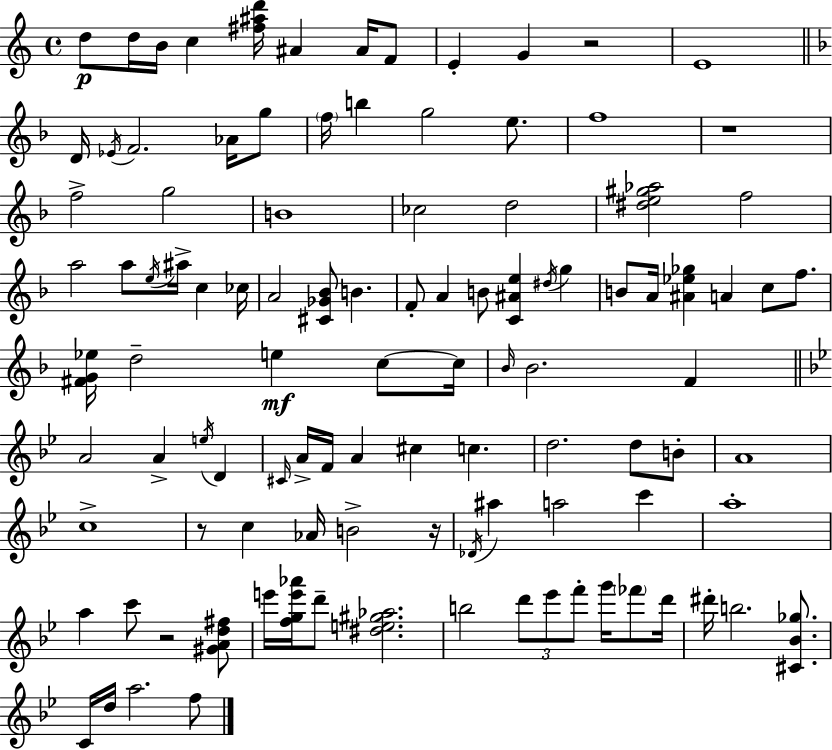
D5/e D5/s B4/s C5/q [F#5,A#5,D6]/s A#4/q A#4/s F4/e E4/q G4/q R/h E4/w D4/s {Eb4/s} F4/h. Ab4/s G5/e F5/s B5/q G5/h E5/e. F5/w R/w F5/h G5/h B4/w Cb5/h D5/h [D#5,E5,G#5,Ab5]/h F5/h A5/h A5/e {E5/s} A#5/s C5/q Cb5/s A4/h [C#4,Gb4,Bb4]/e B4/q. F4/e A4/q B4/e [C4,A#4,E5]/q {D#5/s} G5/q B4/e A4/s [A#4,Eb5,Gb5]/q A4/q C5/e F5/e. [F#4,G4,Eb5]/s D5/h E5/q C5/e C5/s {Bb4/s} Bb4/h. F4/q A4/h A4/q {E5/s} D4/q {C#4/s} A4/s F4/s A4/q C#5/q C5/q. D5/h. D5/e B4/e A4/w C5/w R/e C5/q Ab4/s B4/h R/s {Db4/s} A#5/q A5/h C6/q A5/w A5/q C6/e R/h [G#4,A4,D5,F#5]/e E6/s [F5,G5,E6,Ab6]/s D6/e [D#5,E5,G#5,Ab5]/h. B5/h 3(D6/e Eb6/e F6/e) G6/s Fb6/e D6/s D#6/s B5/h. [C#4,Bb4,Gb5]/e. C4/s D5/s A5/h. F5/e